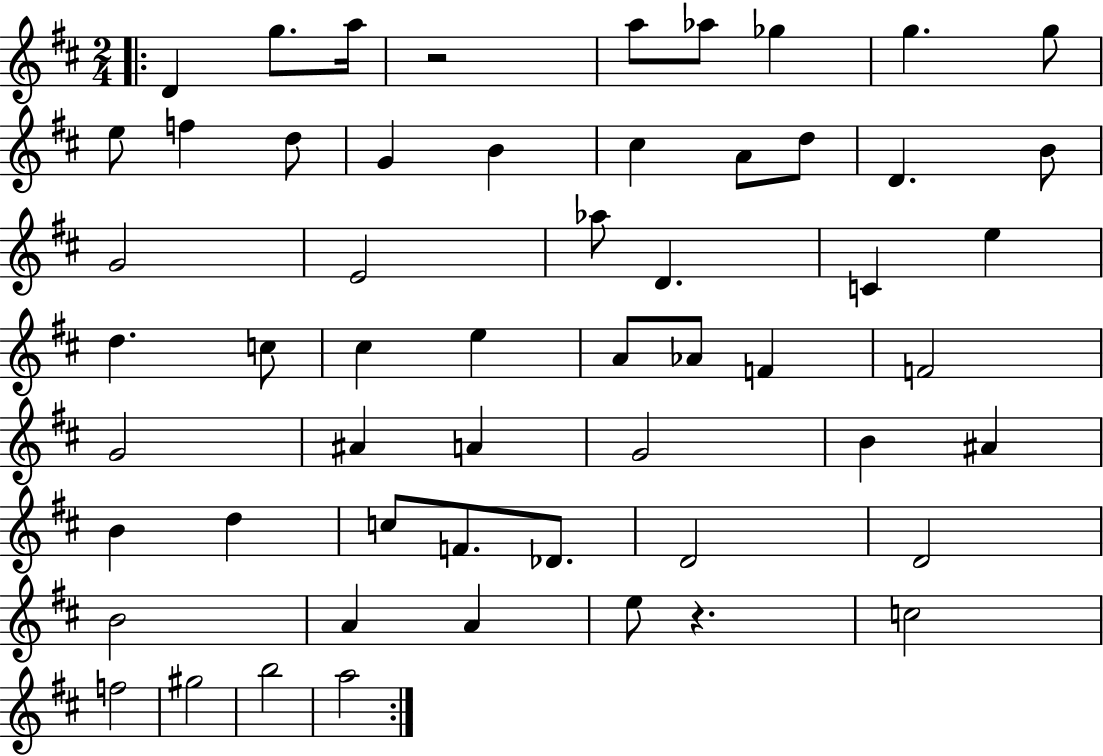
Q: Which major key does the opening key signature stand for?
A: D major